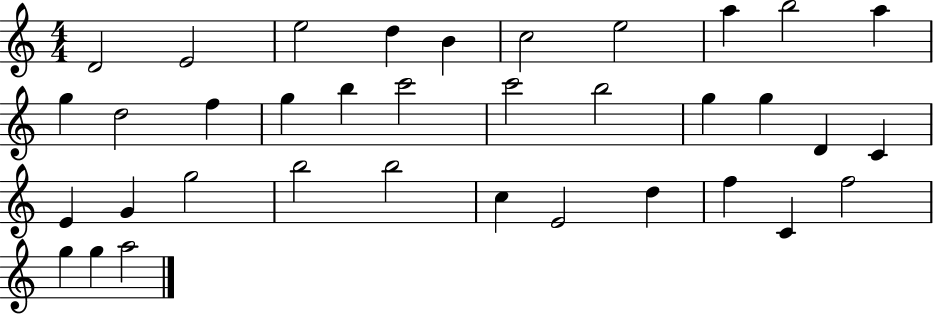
{
  \clef treble
  \numericTimeSignature
  \time 4/4
  \key c \major
  d'2 e'2 | e''2 d''4 b'4 | c''2 e''2 | a''4 b''2 a''4 | \break g''4 d''2 f''4 | g''4 b''4 c'''2 | c'''2 b''2 | g''4 g''4 d'4 c'4 | \break e'4 g'4 g''2 | b''2 b''2 | c''4 e'2 d''4 | f''4 c'4 f''2 | \break g''4 g''4 a''2 | \bar "|."
}